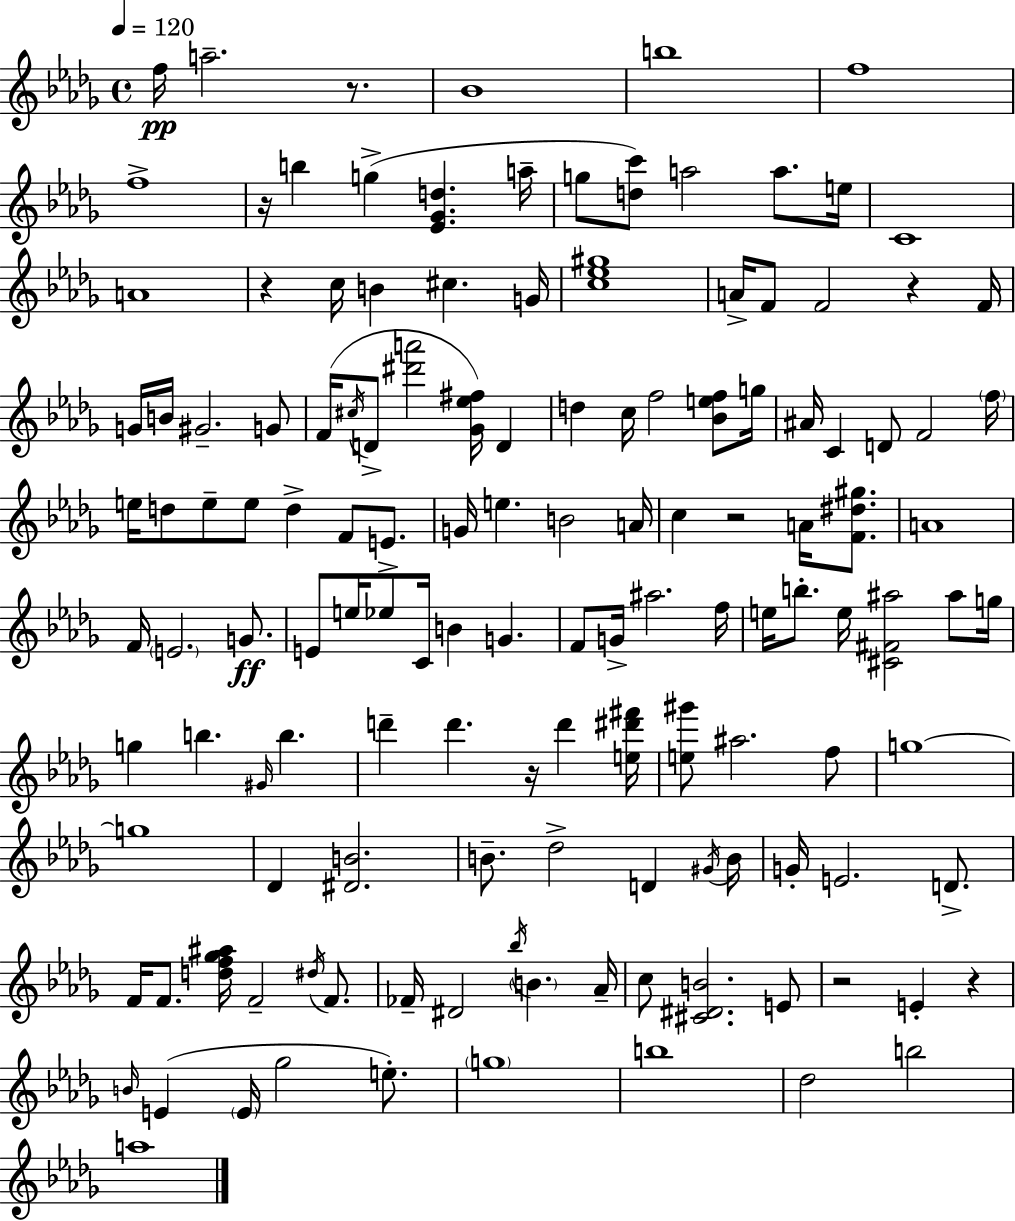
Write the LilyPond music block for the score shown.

{
  \clef treble
  \time 4/4
  \defaultTimeSignature
  \key bes \minor
  \tempo 4 = 120
  f''16\pp a''2.-- r8. | bes'1 | b''1 | f''1 | \break f''1-> | r16 b''4 g''4->( <ees' ges' d''>4. a''16-- | g''8 <d'' c'''>8) a''2 a''8. e''16 | c'1 | \break a'1 | r4 c''16 b'4 cis''4. g'16 | <c'' ees'' gis''>1 | a'16-> f'8 f'2 r4 f'16 | \break g'16 b'16 gis'2.-- g'8 | f'16( \acciaccatura { cis''16 } d'8-> <dis''' a'''>2 <ges' ees'' fis''>16) d'4 | d''4 c''16 f''2 <bes' e'' f''>8 g''16 | ais'16 c'4 d'8 f'2 \parenthesize f''16 | \break e''16 d''8 e''8-- e''8 d''4-> f'8 e'8.-> | g'16 e''4. b'2 a'16 | c''4 r2 a'16 <f' dis'' gis''>8. | a'1 | \break f'16 \parenthesize e'2. g'8.\ff | e'8 e''16 ees''8 c'16 b'4 g'4. | f'8 g'16-> ais''2. f''16 | e''16 b''8.-. e''16 <cis' fis' ais''>2 ais''8 g''16 | \break g''4 b''4. \grace { gis'16 } b''4. | d'''4-- d'''4. r16 d'''4 <e'' dis''' fis'''>16 | <e'' gis'''>8 ais''2. f''8 | g''1~ | \break g''1 | des'4 <dis' b'>2. | b'8.-- des''2-> d'4 \acciaccatura { gis'16 } b'16 | g'16-. e'2. d'8.-> | \break f'16 f'8. <d'' f'' ges'' ais''>16 f'2-- \acciaccatura { dis''16 } f'8. | fes'16-- dis'2 \acciaccatura { bes''16 } \parenthesize b'4. aes'16-- | c''8 <cis' dis' b'>2. e'8 | r2 e'4-. r4 | \break \grace { b'16 }( e'4 \parenthesize e'16 ges''2 e''8.-.) | \parenthesize g''1 | b''1 | des''2 b''2 | \break a''1 | \bar "|."
}